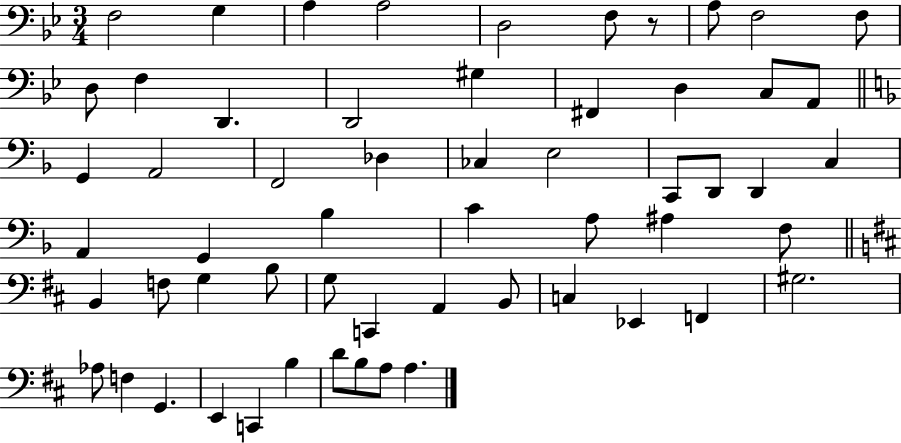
F3/h G3/q A3/q A3/h D3/h F3/e R/e A3/e F3/h F3/e D3/e F3/q D2/q. D2/h G#3/q F#2/q D3/q C3/e A2/e G2/q A2/h F2/h Db3/q Cb3/q E3/h C2/e D2/e D2/q C3/q A2/q G2/q Bb3/q C4/q A3/e A#3/q F3/e B2/q F3/e G3/q B3/e G3/e C2/q A2/q B2/e C3/q Eb2/q F2/q G#3/h. Ab3/e F3/q G2/q. E2/q C2/q B3/q D4/e B3/e A3/e A3/q.